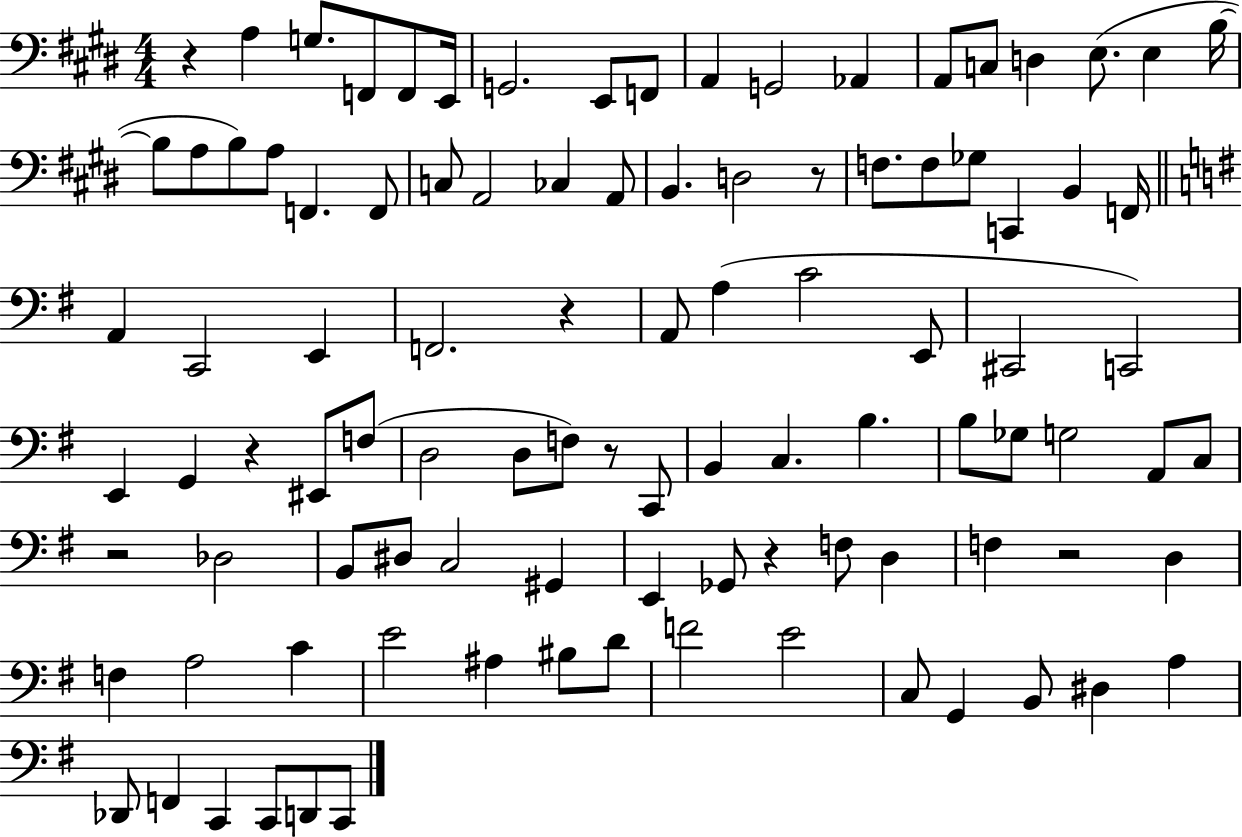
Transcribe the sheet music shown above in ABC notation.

X:1
T:
M:4/4
L:1/8
K:E clef=bass
z2 A,2 =G,3/2 =F,, =F,, E,,/2 | =G,,6 E,, =F,, | A,,2 =G,,4 _A,,2 | A,, =C, =D,2 (E,3/2 E,2 B,/2- |
B, A, B,) A, =F,,3 =F,, | =C, A,,4 _C,2 A,, | B,,3 =D,4 z | =F,3/2 =F, _G, =C,,2 B,,2 =F,,/2 ||
K:G clef=bass
A,,2 C,,4 E,,2 | =F,,6 z2 | A,, (A,2 C4 E,, | ^C,,4 =C,,4) |
E,,2 G,,2 z2 ^E,, (=F, | D,4 D, =F,) z C,, | B,,2 C,3 B,3 | B, _G, =G,4 A,, C, |
z4 _D,4 | B,, ^D, C,4 ^G,,2 | E,,2 _G,, z2 =F, D,2 | =F,2 z4 D,2 |
=F,2 A,4 C2 | E4 ^A,2 ^B, D | =F4 E4 | C, G,,2 B,, ^D,2 A,2 |
_D,, =F,,2 C,,2 C,, =D,, C,, |]